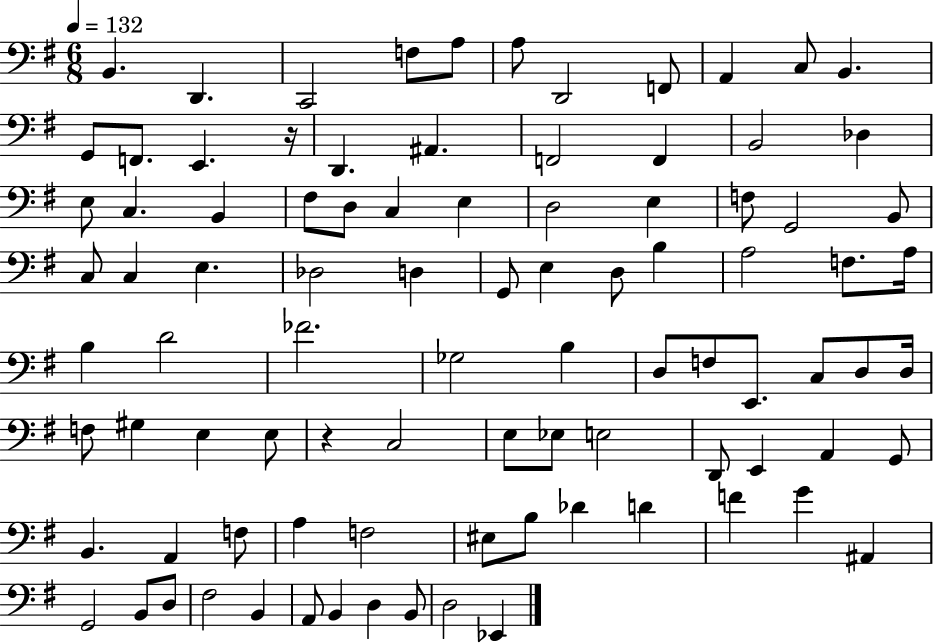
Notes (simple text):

B2/q. D2/q. C2/h F3/e A3/e A3/e D2/h F2/e A2/q C3/e B2/q. G2/e F2/e. E2/q. R/s D2/q. A#2/q. F2/h F2/q B2/h Db3/q E3/e C3/q. B2/q F#3/e D3/e C3/q E3/q D3/h E3/q F3/e G2/h B2/e C3/e C3/q E3/q. Db3/h D3/q G2/e E3/q D3/e B3/q A3/h F3/e. A3/s B3/q D4/h Fb4/h. Gb3/h B3/q D3/e F3/e E2/e. C3/e D3/e D3/s F3/e G#3/q E3/q E3/e R/q C3/h E3/e Eb3/e E3/h D2/e E2/q A2/q G2/e B2/q. A2/q F3/e A3/q F3/h E#3/e B3/e Db4/q D4/q F4/q G4/q A#2/q G2/h B2/e D3/e F#3/h B2/q A2/e B2/q D3/q B2/e D3/h Eb2/q